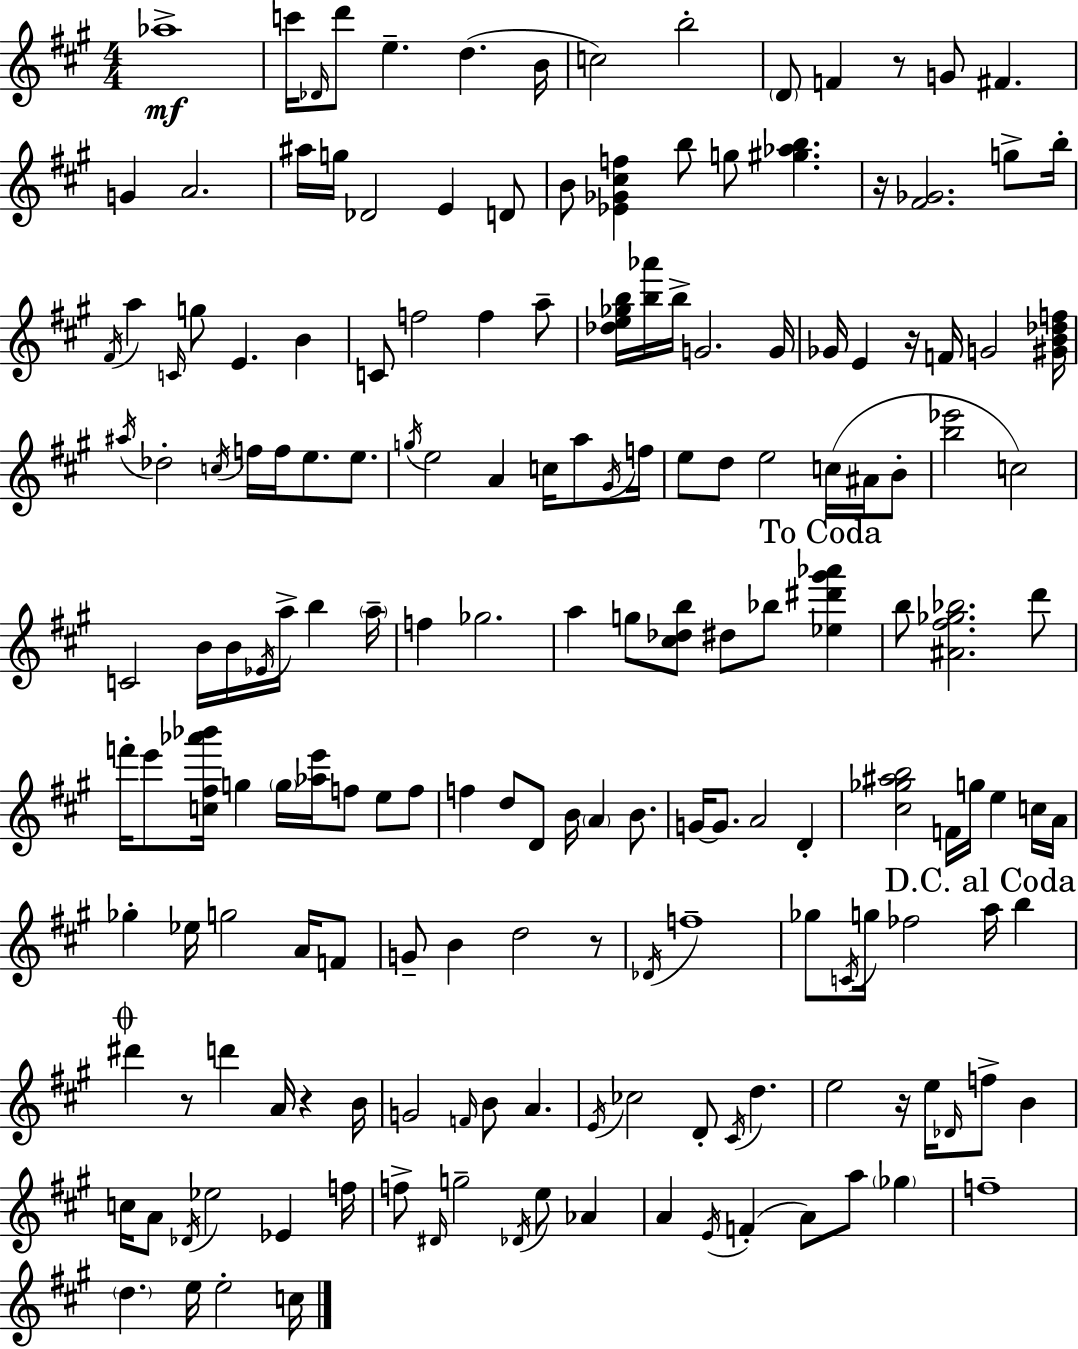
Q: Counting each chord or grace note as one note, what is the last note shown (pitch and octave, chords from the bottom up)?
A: C5